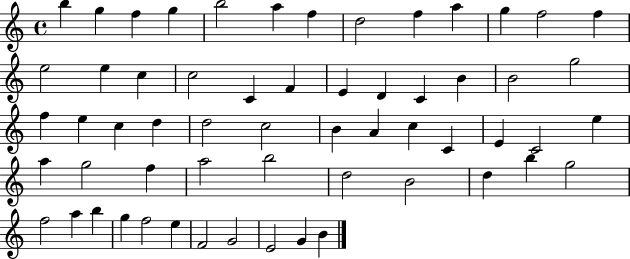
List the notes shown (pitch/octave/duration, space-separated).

B5/q G5/q F5/q G5/q B5/h A5/q F5/q D5/h F5/q A5/q G5/q F5/h F5/q E5/h E5/q C5/q C5/h C4/q F4/q E4/q D4/q C4/q B4/q B4/h G5/h F5/q E5/q C5/q D5/q D5/h C5/h B4/q A4/q C5/q C4/q E4/q C4/h E5/q A5/q G5/h F5/q A5/h B5/h D5/h B4/h D5/q B5/q G5/h F5/h A5/q B5/q G5/q F5/h E5/q F4/h G4/h E4/h G4/q B4/q